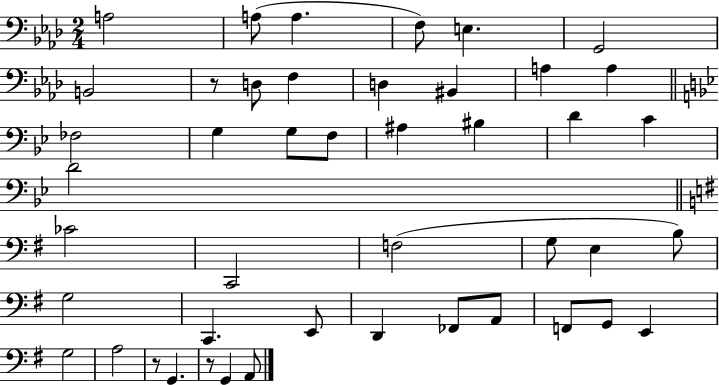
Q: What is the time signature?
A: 2/4